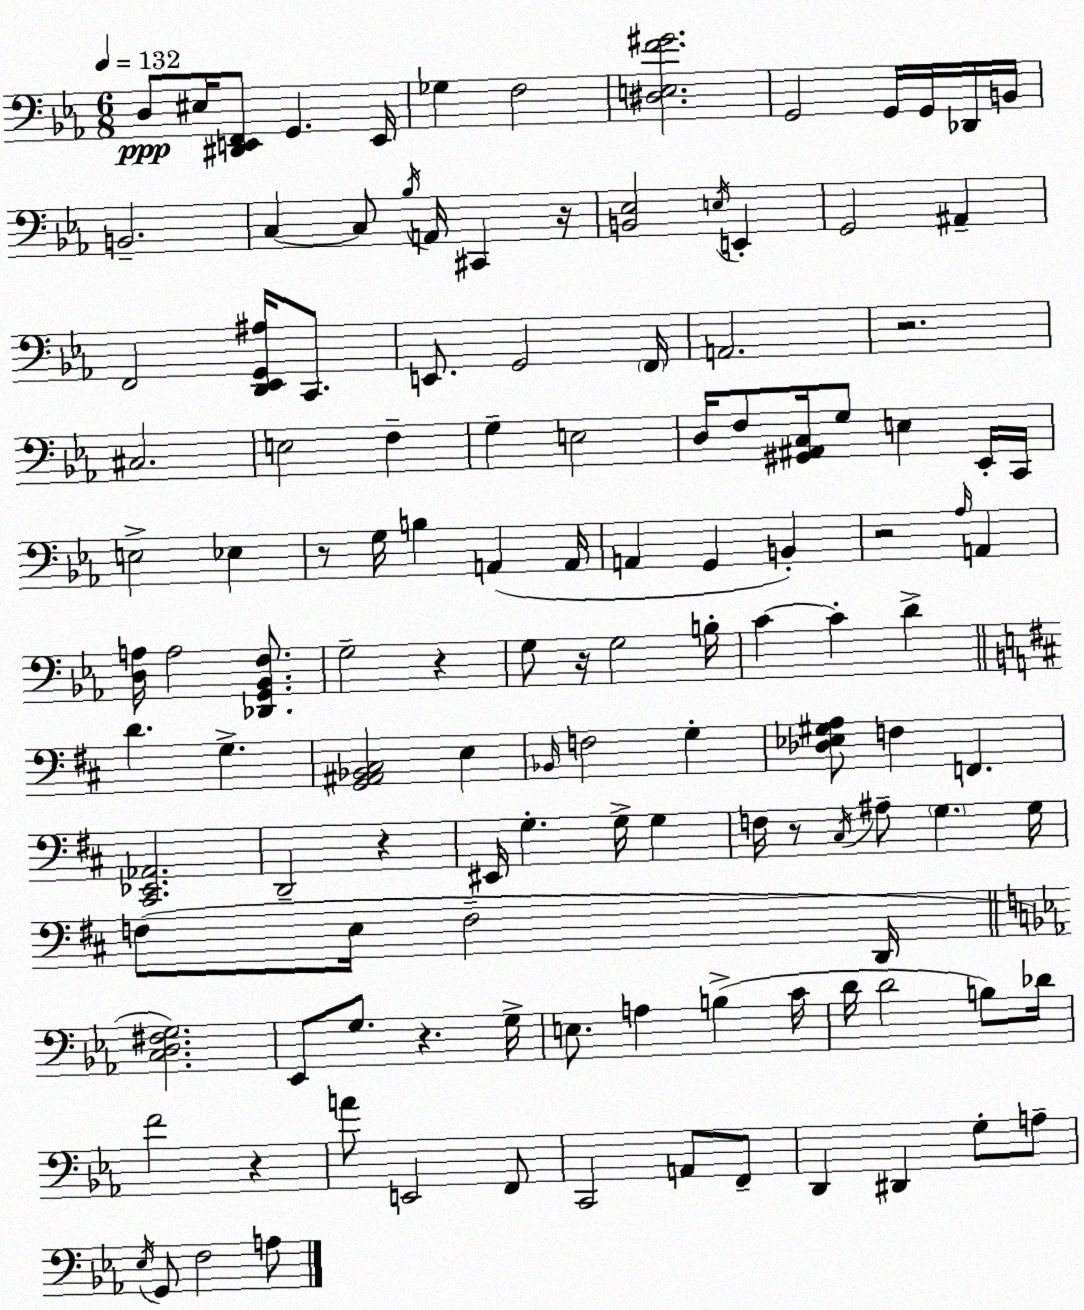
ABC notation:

X:1
T:
M:6/8
L:1/8
Q:1/4=132
K:Cm clef=bass
!ppp!D, ^E,/2 [^D,,=E,,F,,] G,,3 =E,,/2 | _G,2 F,4 | [^D,=E,F^G]6 | G,,4 G,,/2 G,,/2 _D,,/2 =B,,/2 |
!tenuto!=B,,6 | C,2- C, {/B,/2} =A,,/2 ^C,,2 z/2 | [=B,,E,]4 {/=E,/2} .=E,,2 | G,,4 !tenuto!^A,,2 |
F,,4 [D,,E,,G,,^A,]/2 C,,3/2 | =E,,3/2 G,,4 F,,/2 | =A,,6 | z6 |
^C,6 | =E,4 !tenuto!F,2 | !tenuto!G,2 =E,4 | D,/2 F, [^G,,^A,,C,]/2 =G, =E,2 ._E,,/2 C,,/2 |
!accent!=E,4 _E,2 | z G,/2 =B,2 (=A,,2 =A,,/2 | =A,,2 G,,2 .=B,,2) | z4 {A,/2} =A,,2 |
[D,=A,]/2 =A,4 [_D,,G,,B,,F,]3/2 | !tenuto!G,4 z2 | G, z/2 G,4 .=B,/2 | C2- .C2 !accent!D2 ||
K:Bm clef=bass
D3 !accent!G,3 | [G,,^A,,_B,,C,]4 E,2 | {_B,,/2} =F,4 .G,2 | [_D,_E,^G,A,] =F,2 =F,,3 |
[C,,_E,,_A,,]6 | !tenuto!D,,4 z2 | ^E,,/2 .G,3 !accent!G,/2 G,2 | =F,/2 z {/C,/2} !tenuto!^A, G,3 G,/2 |
(=F, E,/2 !tenuto!=F,4 D,,/2 ||
K:Eb clef=bass
[C,D,^F,G,]6) | E,, G,3/2 z3 !accent!G,/2 | =E,3/2 =A,2 (!accent!=B,2 C/2 | D/2 D4 =B,) _D/2 |
F4 z2 | =A =E,,4 F,, | C,,4 =A,, !tenuto!F,, | D,,2 ^D,,2 .G, !tenuto!=A, |
{/E,/2} G,, F,4 =A, |]